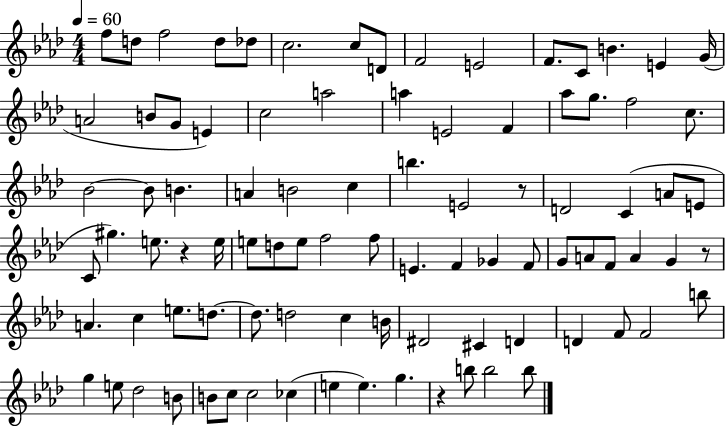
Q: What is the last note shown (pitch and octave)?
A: B5